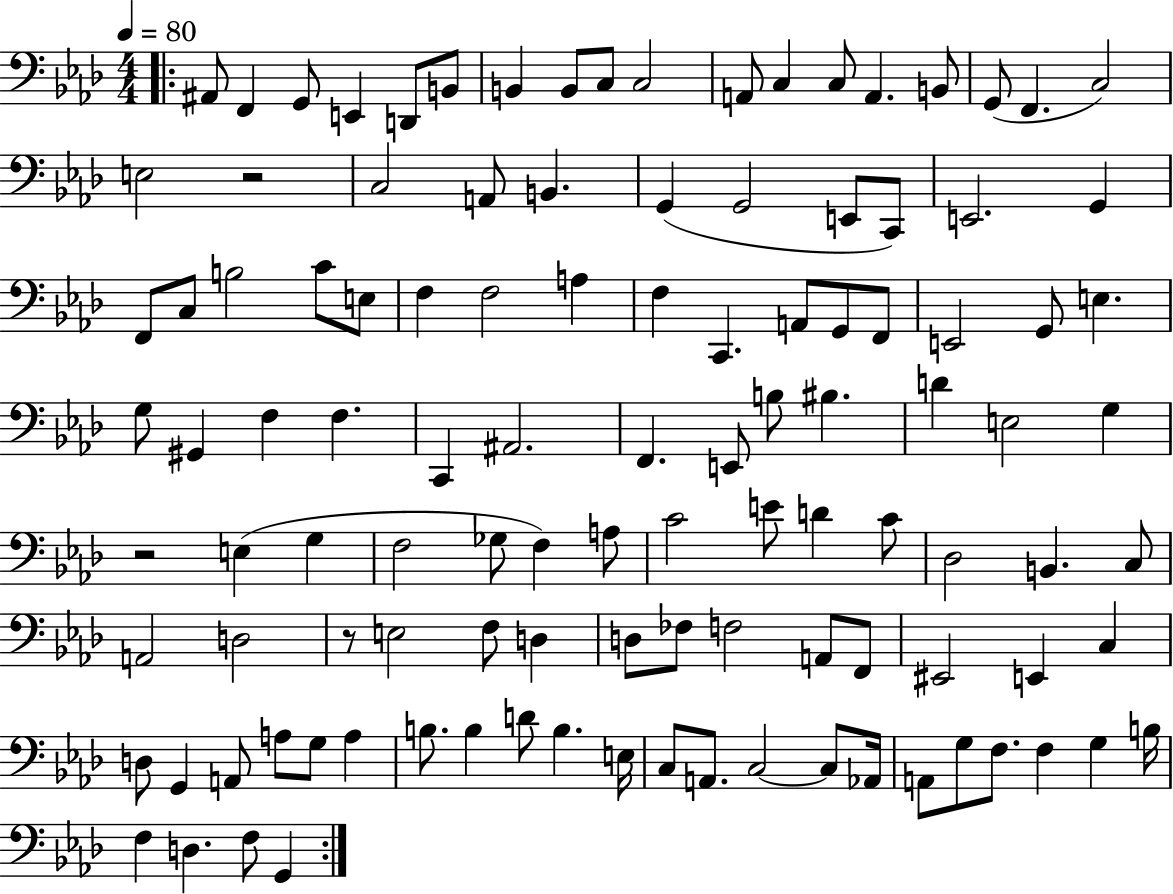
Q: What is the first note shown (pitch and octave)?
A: A#2